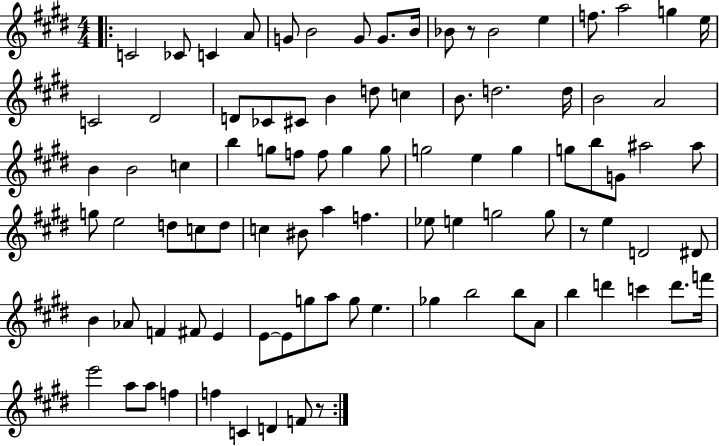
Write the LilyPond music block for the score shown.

{
  \clef treble
  \numericTimeSignature
  \time 4/4
  \key e \major
  \repeat volta 2 { \bar ".|:" c'2 ces'8 c'4 a'8 | g'8 b'2 g'8 g'8. b'16 | bes'8 r8 bes'2 e''4 | f''8. a''2 g''4 e''16 | \break c'2 dis'2 | d'8 ces'8 cis'8 b'4 d''8 c''4 | b'8. d''2. d''16 | b'2 a'2 | \break b'4 b'2 c''4 | b''4 g''8 f''8 f''8 g''4 g''8 | g''2 e''4 g''4 | g''8 b''8 g'8 ais''2 ais''8 | \break g''8 e''2 d''8 c''8 d''8 | c''4 bis'8 a''4 f''4. | ees''8 e''4 g''2 g''8 | r8 e''4 d'2 dis'8 | \break b'4 aes'8 f'4 fis'8 e'4 | e'8~ e'8 g''8 a''8 g''8 e''4. | ges''4 b''2 b''8 a'8 | b''4 d'''4 c'''4 d'''8. f'''16 | \break e'''2 a''8 a''8 f''4 | f''4 c'4 d'4 f'8 r8 | }
}